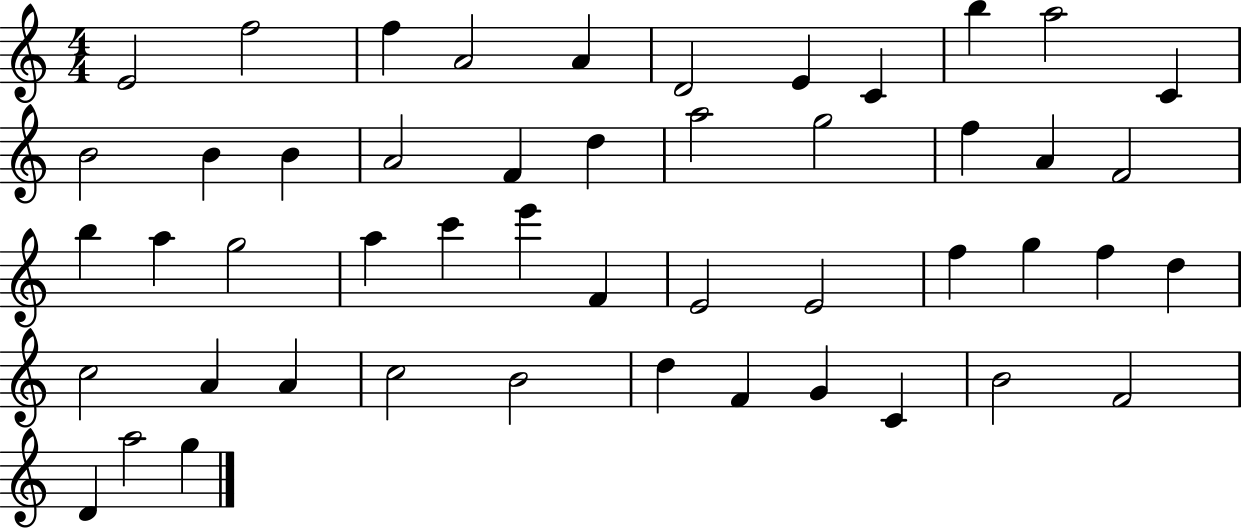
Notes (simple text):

E4/h F5/h F5/q A4/h A4/q D4/h E4/q C4/q B5/q A5/h C4/q B4/h B4/q B4/q A4/h F4/q D5/q A5/h G5/h F5/q A4/q F4/h B5/q A5/q G5/h A5/q C6/q E6/q F4/q E4/h E4/h F5/q G5/q F5/q D5/q C5/h A4/q A4/q C5/h B4/h D5/q F4/q G4/q C4/q B4/h F4/h D4/q A5/h G5/q